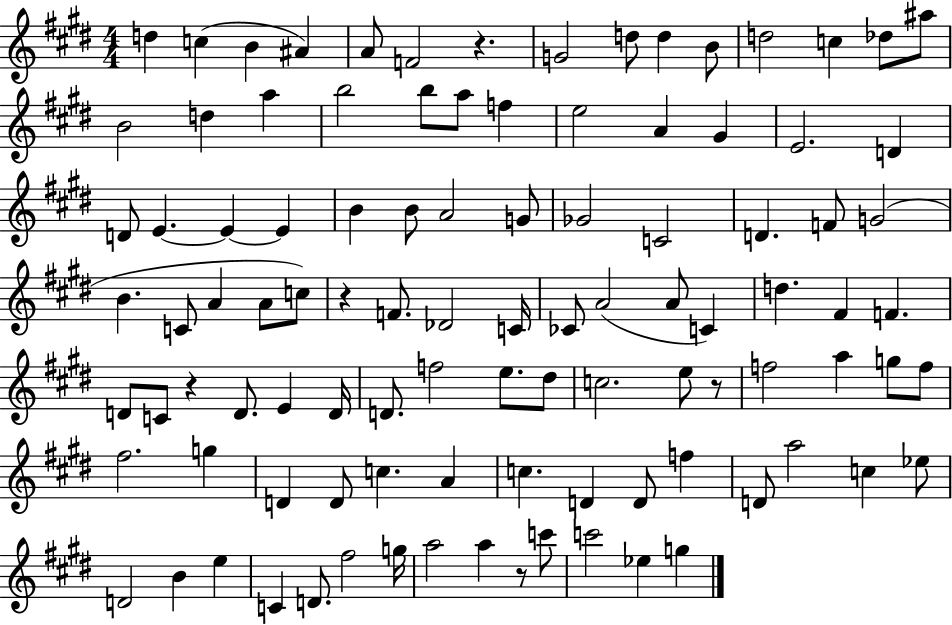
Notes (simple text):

D5/q C5/q B4/q A#4/q A4/e F4/h R/q. G4/h D5/e D5/q B4/e D5/h C5/q Db5/e A#5/e B4/h D5/q A5/q B5/h B5/e A5/e F5/q E5/h A4/q G#4/q E4/h. D4/q D4/e E4/q. E4/q E4/q B4/q B4/e A4/h G4/e Gb4/h C4/h D4/q. F4/e G4/h B4/q. C4/e A4/q A4/e C5/e R/q F4/e. Db4/h C4/s Cb4/e A4/h A4/e C4/q D5/q. F#4/q F4/q. D4/e C4/e R/q D4/e. E4/q D4/s D4/e. F5/h E5/e. D#5/e C5/h. E5/e R/e F5/h A5/q G5/e F5/e F#5/h. G5/q D4/q D4/e C5/q. A4/q C5/q. D4/q D4/e F5/q D4/e A5/h C5/q Eb5/e D4/h B4/q E5/q C4/q D4/e. F#5/h G5/s A5/h A5/q R/e C6/e C6/h Eb5/q G5/q